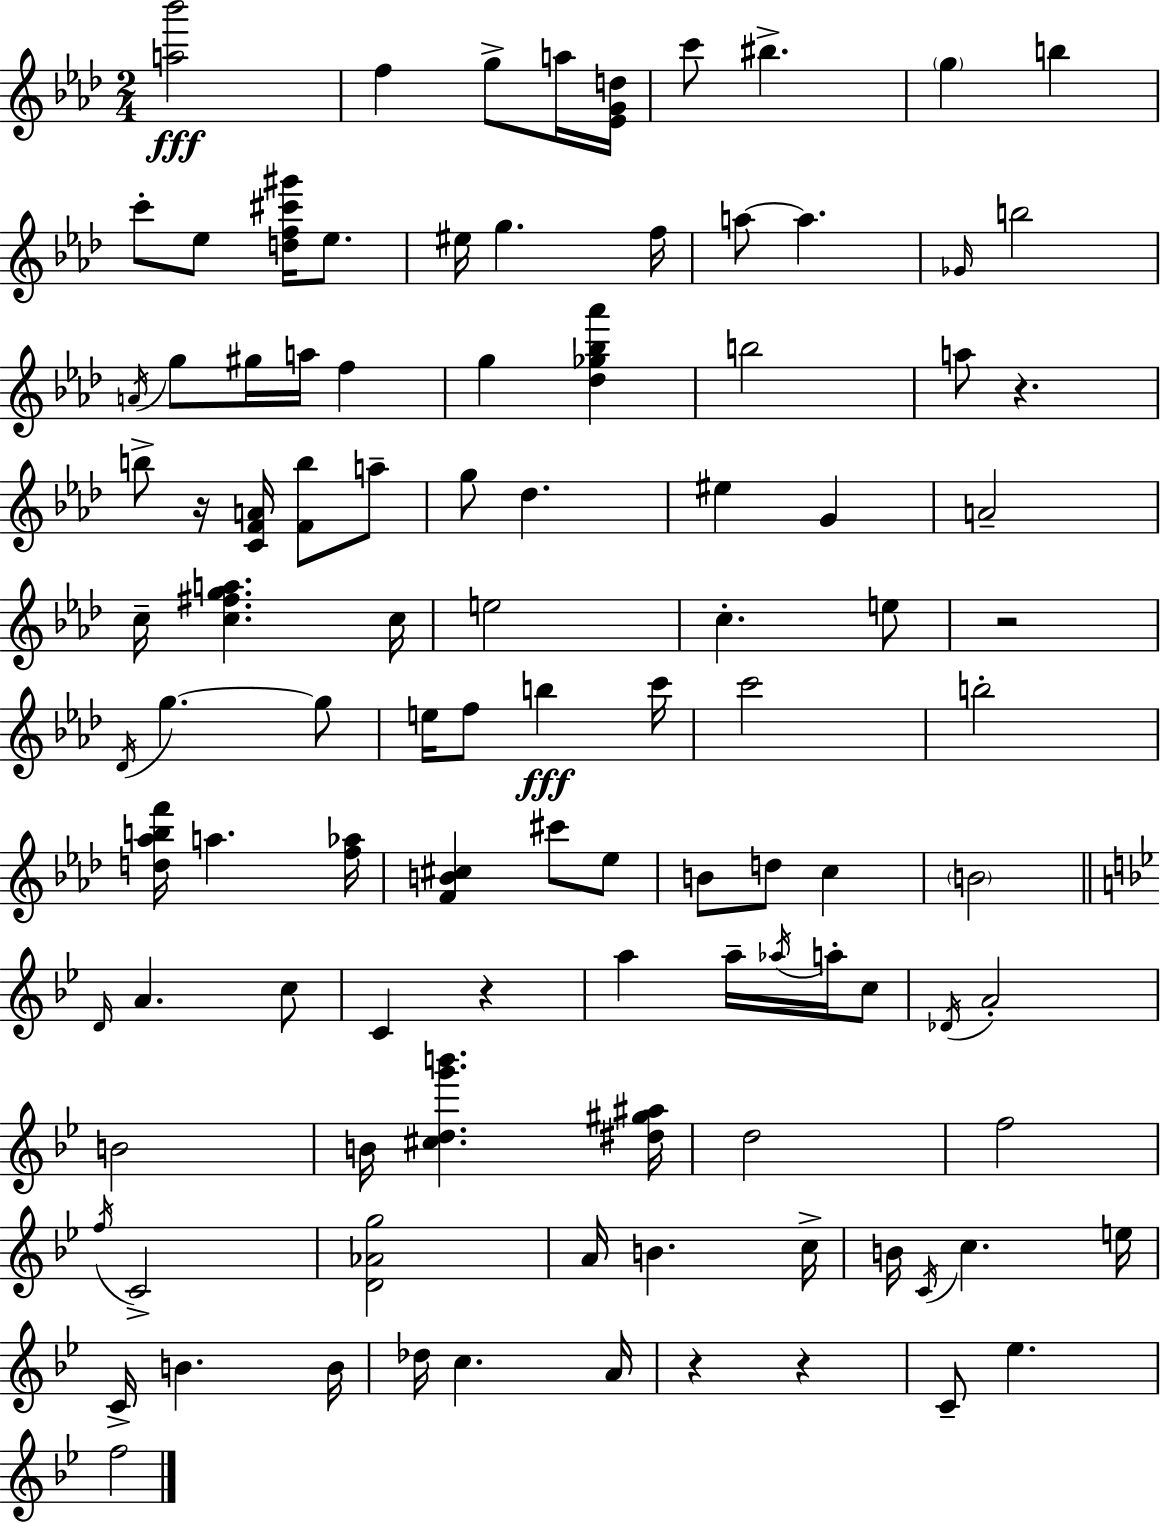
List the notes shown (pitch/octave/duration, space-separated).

[A5,Bb6]/h F5/q G5/e A5/s [Eb4,G4,D5]/s C6/e B#5/q. G5/q B5/q C6/e Eb5/e [D5,F5,C#6,G#6]/s Eb5/e. E#5/s G5/q. F5/s A5/e A5/q. {Gb4/s} B5/h {A4/s} G5/e G#5/s A5/s F5/q G5/q [Db5,Gb5,Bb5,Ab6]/q B5/h A5/e R/q. B5/e R/s [C4,F4,A4]/s [F4,B5]/e A5/e G5/e Db5/q. E#5/q G4/q A4/h C5/s [C5,F#5,G5,A5]/q. C5/s E5/h C5/q. E5/e R/h {Db4/s} G5/q. G5/e E5/s F5/e B5/q C6/s C6/h B5/h [D5,Ab5,B5,F6]/s A5/q. [F5,Ab5]/s [F4,B4,C#5]/q C#6/e Eb5/e B4/e D5/e C5/q B4/h {D4/s} A4/q. C5/e C4/q R/q A5/q A5/s {Ab5/s} A5/s C5/e {Db4/s} A4/h B4/h B4/s [C#5,D5,G6,B6]/q. [D#5,G#5,A#5]/s D5/h F5/h {F5/s} C4/h [D4,Ab4,G5]/h A4/s B4/q. C5/s B4/s {C4/s} C5/q. E5/s C4/s B4/q. B4/s Db5/s C5/q. A4/s R/q R/q C4/e Eb5/q. F5/h